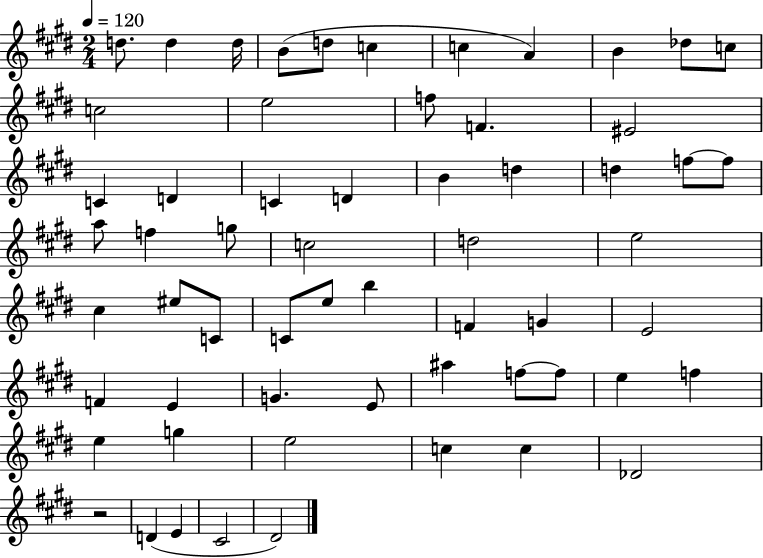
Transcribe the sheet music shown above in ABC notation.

X:1
T:
M:2/4
L:1/8
Q:1/4=120
K:E
=d3/2 =d2 =d/2 | (B =d =c2 | =c2 A2) | B2 _d =c |
=c4 | e4 | =f =F3 | ^E4 |
=C2 =D2 | =C2 =D2 | B2 =d2 | =d2 =f- =f |
a =f2 =g | =c4 | =d4 | e4 |
c2 ^e =C | =C e b2 | =F2 =G2 | E4 |
=F2 E2 | =G3 E | ^a2 =f- =f | e2 =f2 |
e2 =g2 | e4 | =c2 =c2 | _D4 |
z4 | (=D2 E2 | C4 | D4) |]